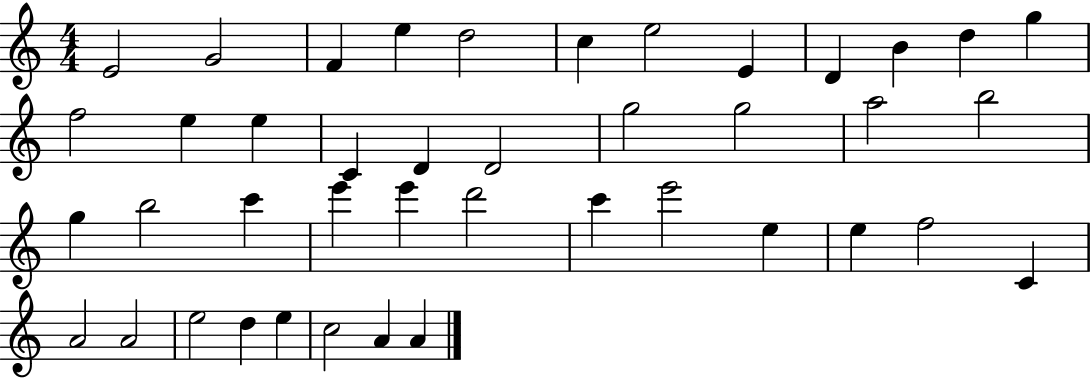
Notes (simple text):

E4/h G4/h F4/q E5/q D5/h C5/q E5/h E4/q D4/q B4/q D5/q G5/q F5/h E5/q E5/q C4/q D4/q D4/h G5/h G5/h A5/h B5/h G5/q B5/h C6/q E6/q E6/q D6/h C6/q E6/h E5/q E5/q F5/h C4/q A4/h A4/h E5/h D5/q E5/q C5/h A4/q A4/q